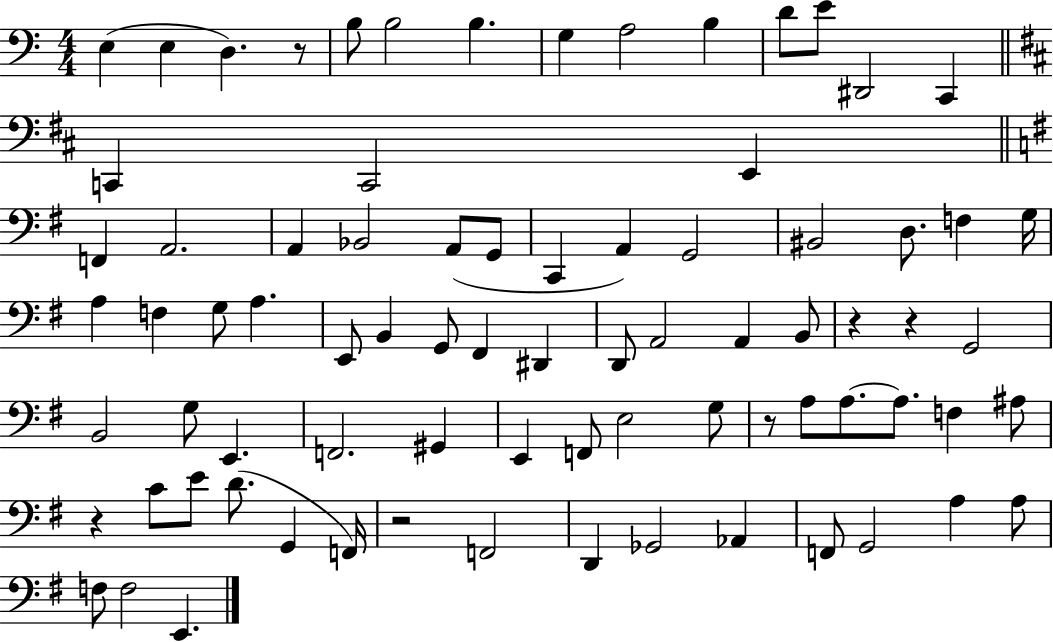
X:1
T:
M:4/4
L:1/8
K:C clef=bass
(E,2 E,2 D,3) z | B, B,4 B,3 | G,2 A,4 B,2 | D E ^D,,4 C,,2 ||
K:D clef=bass
=C,,2 =C,,4 E,,2 ||
K:G clef=bass
=F,,2 A,,6 | A,,2 _B,,4 (A,, G,, | C,,2 A,,2) G,,4 | ^B,,4 D,3/2 =F,2 G,/2 |
A,2 =F,2 G, A,3 | E,, B,,2 G,, F,,2 ^D,,2 | D,, A,,4 A,,2 B,, | z2 z2 G,,4 |
B,,4 G, E,,3 | =F,,6 ^G,,2 | E,,2 =F,, E,4 G, | z A, A,3/2- A,3/2 =F,2 ^A, |
z2 C E (D3/2 G,,2 =F,,/2) | z4 =F,,4 | D,,2 _G,,4 _A,,2 | =F,, G,,4 A,2 A, |
=F, =F,4 E,,3 |]